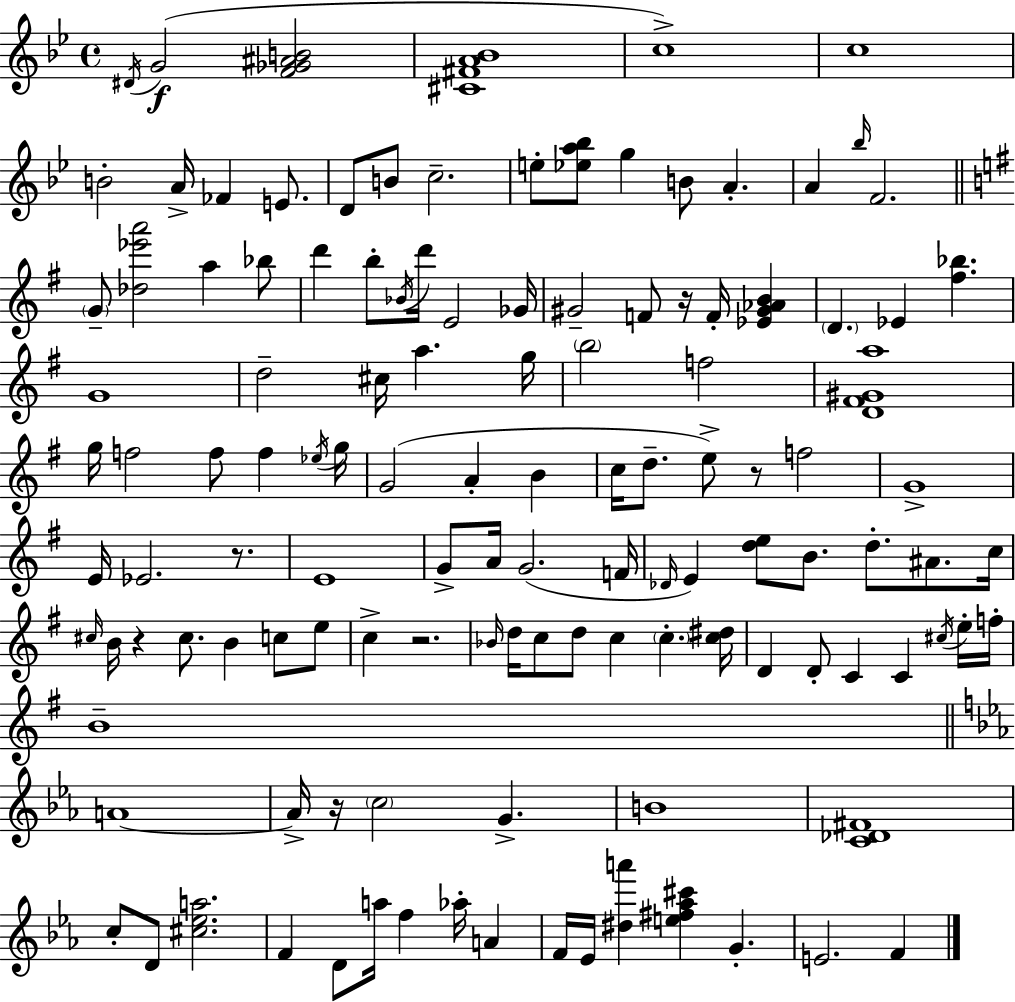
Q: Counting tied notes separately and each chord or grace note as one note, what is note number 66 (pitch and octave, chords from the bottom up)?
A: G4